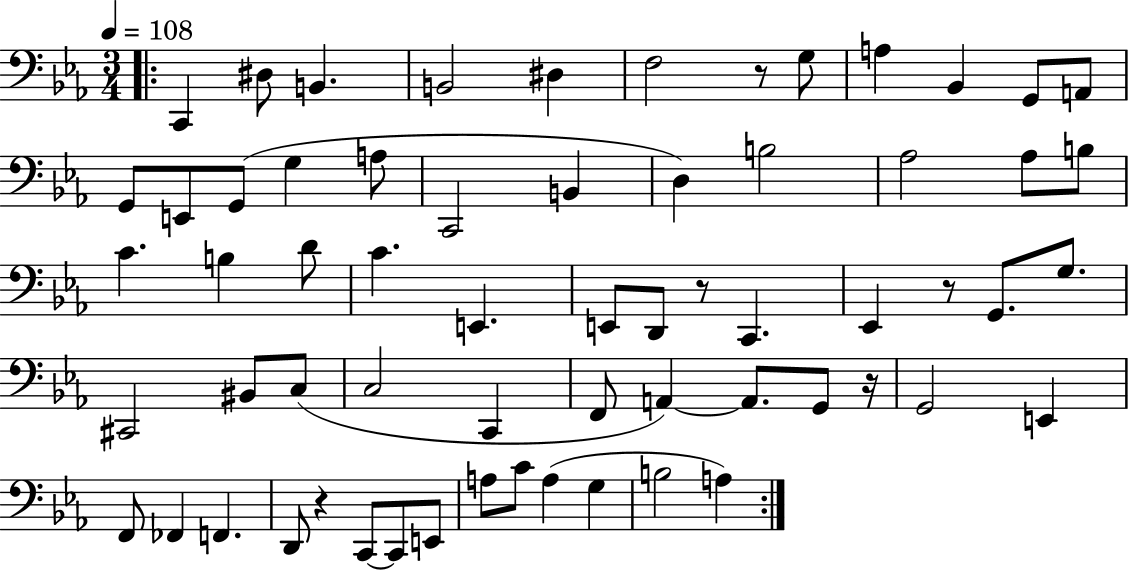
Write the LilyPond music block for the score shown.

{
  \clef bass
  \numericTimeSignature
  \time 3/4
  \key ees \major
  \tempo 4 = 108
  \repeat volta 2 { \bar ".|:" c,4 dis8 b,4. | b,2 dis4 | f2 r8 g8 | a4 bes,4 g,8 a,8 | \break g,8 e,8 g,8( g4 a8 | c,2 b,4 | d4) b2 | aes2 aes8 b8 | \break c'4. b4 d'8 | c'4. e,4. | e,8 d,8 r8 c,4. | ees,4 r8 g,8. g8. | \break cis,2 bis,8 c8( | c2 c,4 | f,8 a,4~) a,8. g,8 r16 | g,2 e,4 | \break f,8 fes,4 f,4. | d,8 r4 c,8~ c,8 e,8 | a8 c'8 a4( g4 | b2 a4) | \break }
}